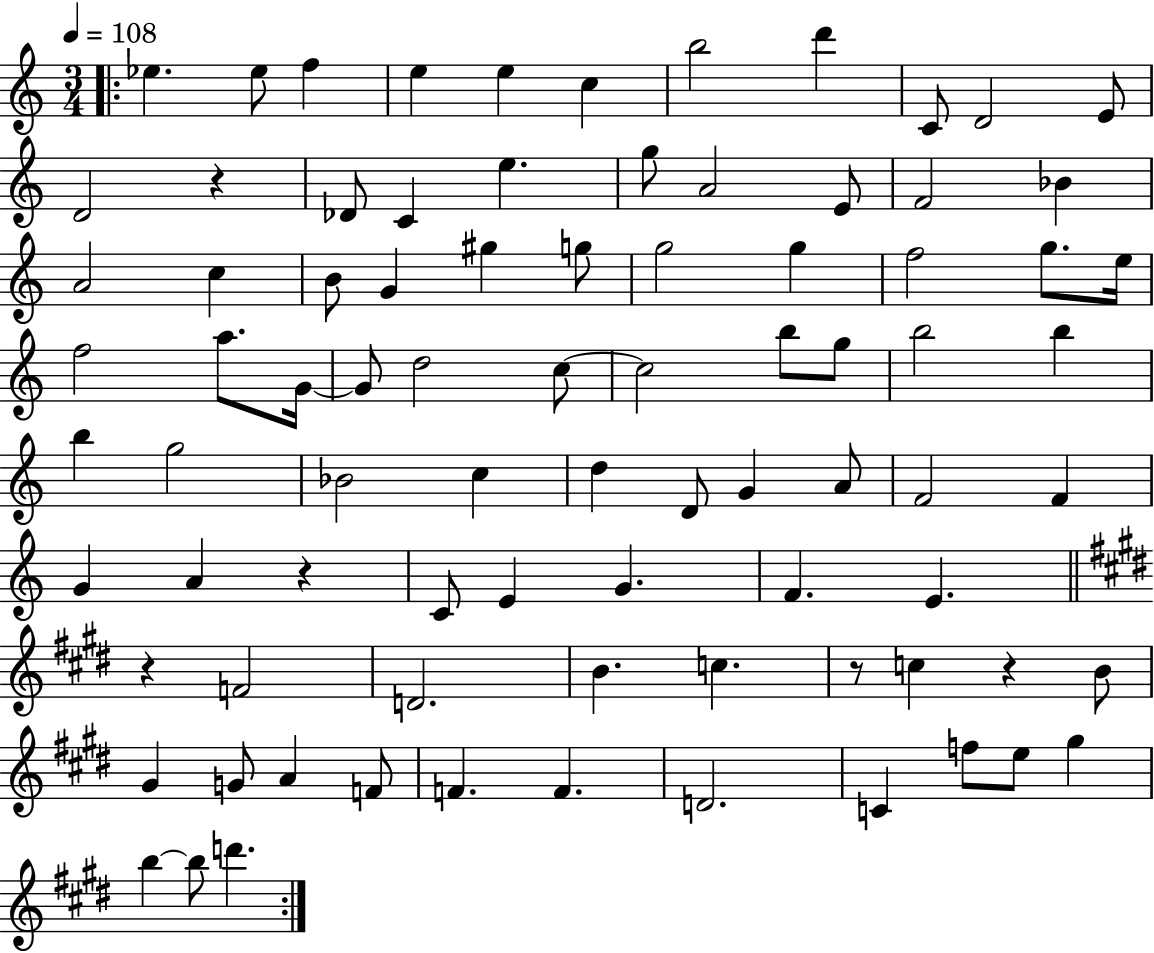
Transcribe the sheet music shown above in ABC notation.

X:1
T:
M:3/4
L:1/8
Q:1/4=108
K:C
|: _e3 _e f2 | e2 e2 c2 | b4 d'2 | C D4 E |
D4 z2 | _D C2 e3 | g A4 E | F4 _B2 |
A4 c2 | B G2 ^g2 =g | g4 g2 | f4 g3/2 e/2 |
f4 a3/2 G/2- | G d4 c- | c4 b g | b4 b2 |
b2 g4 | _B4 c2 | d2 D G2 A | F4 F2 |
G2 A2 z2 | C E2 G3 | F3 E3 ||
K:E
z2 =F4 | =D6 | B3 =c3 | z =c2 z2 B |
G2 =G A2 =F | =F3 =F3 | =D6 | =C2 =f e g2 |
b2- b =d'3 :|